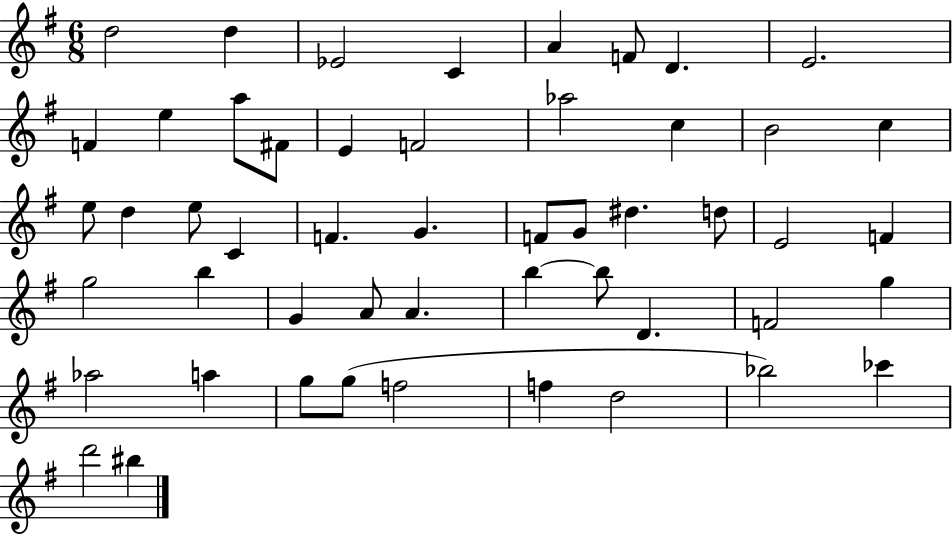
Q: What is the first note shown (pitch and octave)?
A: D5